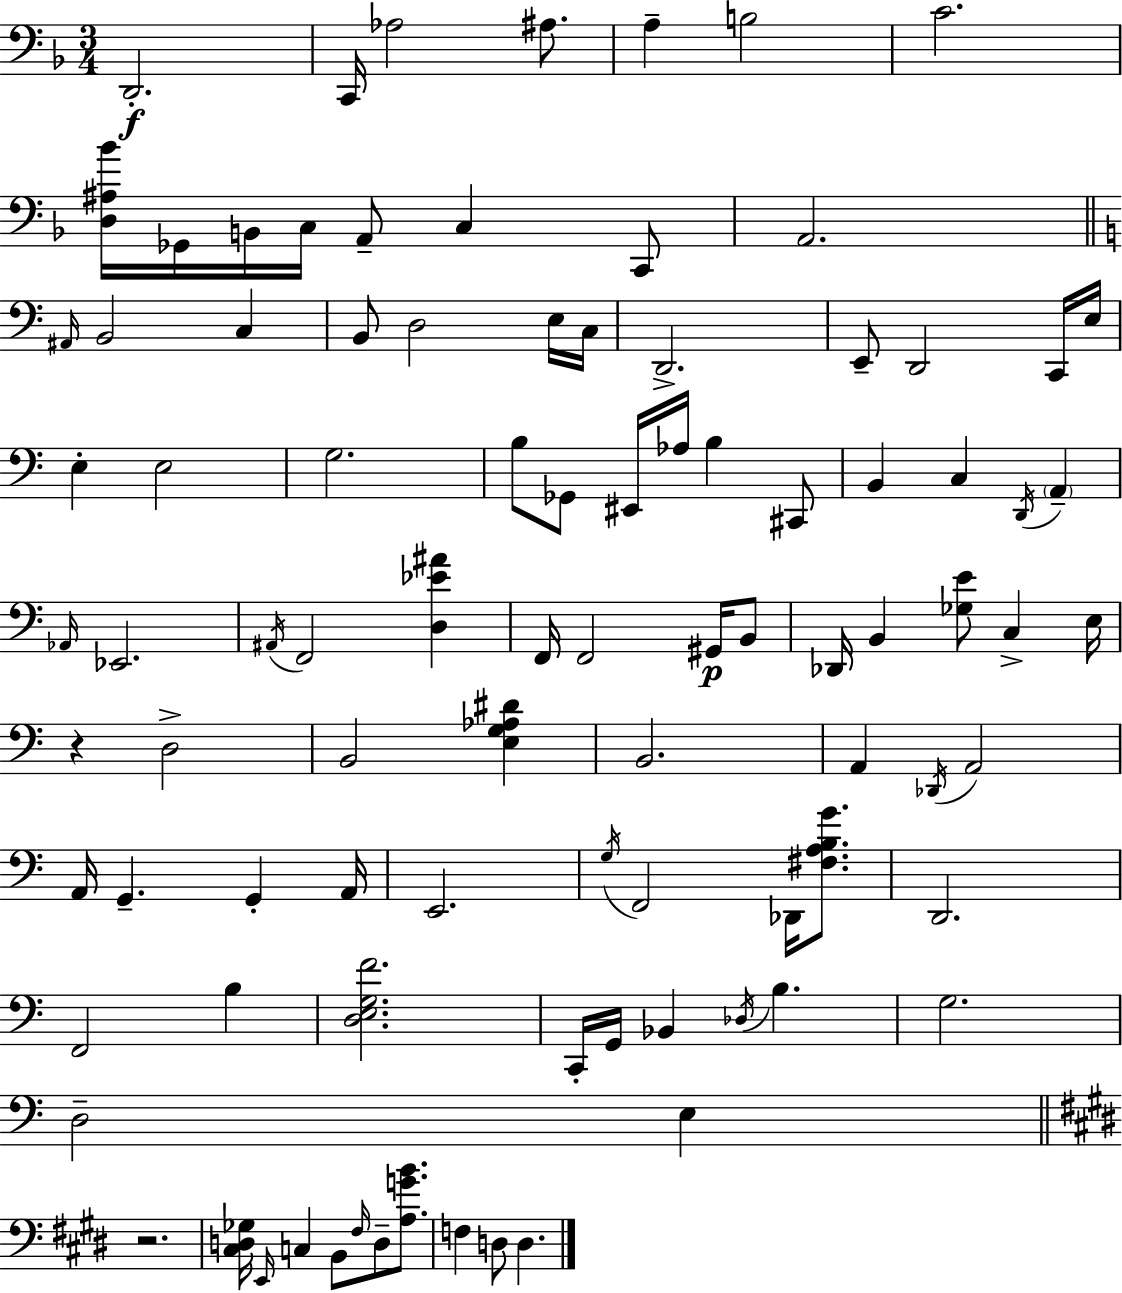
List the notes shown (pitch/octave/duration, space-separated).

D2/h. C2/s Ab3/h A#3/e. A3/q B3/h C4/h. [D3,A#3,Bb4]/s Gb2/s B2/s C3/s A2/e C3/q C2/e A2/h. {A#2/s} B2/h C3/q B2/e D3/h E3/s C3/s D2/h. E2/e D2/h C2/s E3/s E3/q E3/h G3/h. B3/e Gb2/e E#2/s Ab3/s B3/q C#2/e B2/q C3/q {D2/s} A2/q {Ab2/s} Eb2/h. {A#2/s} F2/h [D3,Eb4,A#4]/q F2/s F2/h G#2/s B2/e Db2/s B2/q [Gb3,E4]/e C3/q E3/s R/q D3/h B2/h [E3,G3,Ab3,D#4]/q B2/h. A2/q {Db2/s} A2/h A2/s G2/q. G2/q A2/s E2/h. {G3/s} F2/h Db2/s [F#3,A3,B3,G4]/e. D2/h. F2/h B3/q [D3,E3,G3,F4]/h. C2/s G2/s Bb2/q {Db3/s} B3/q. G3/h. D3/h E3/q R/h. [C#3,D3,Gb3]/s {E2/s} C3/q B2/e {F#3/s} D3/e [A3,G4,B4]/e. F3/q D3/e D3/q.